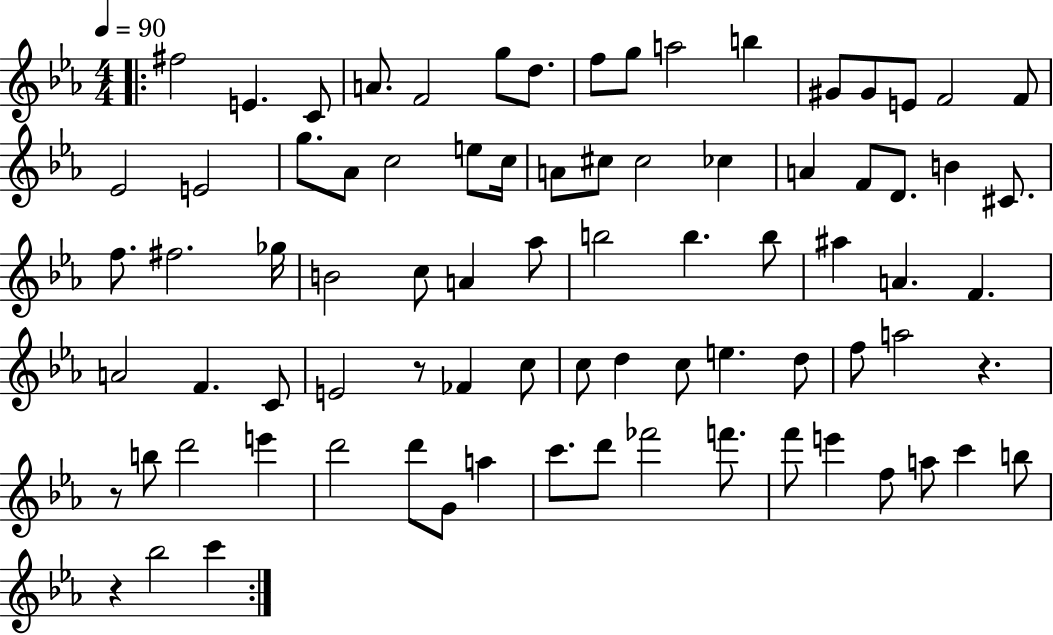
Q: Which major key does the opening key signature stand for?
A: Eb major